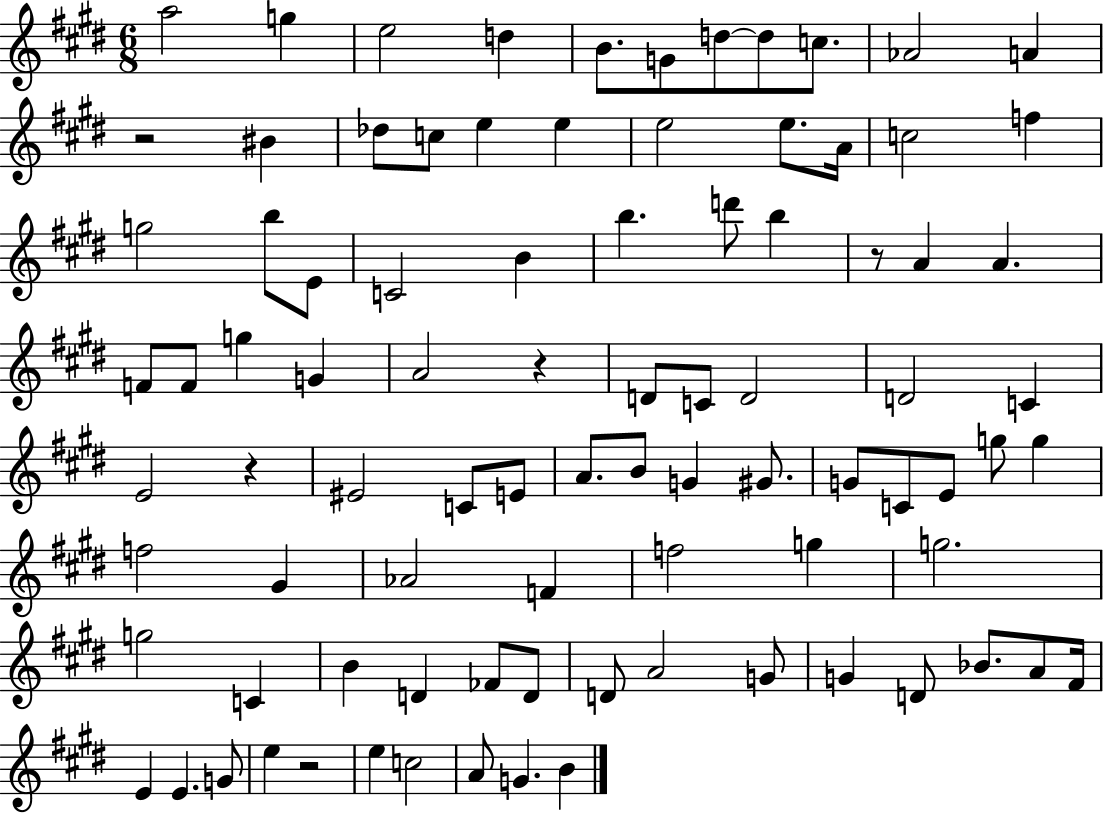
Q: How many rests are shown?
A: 5